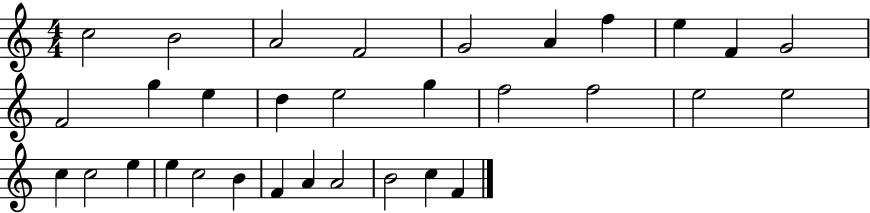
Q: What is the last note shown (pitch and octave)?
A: F4